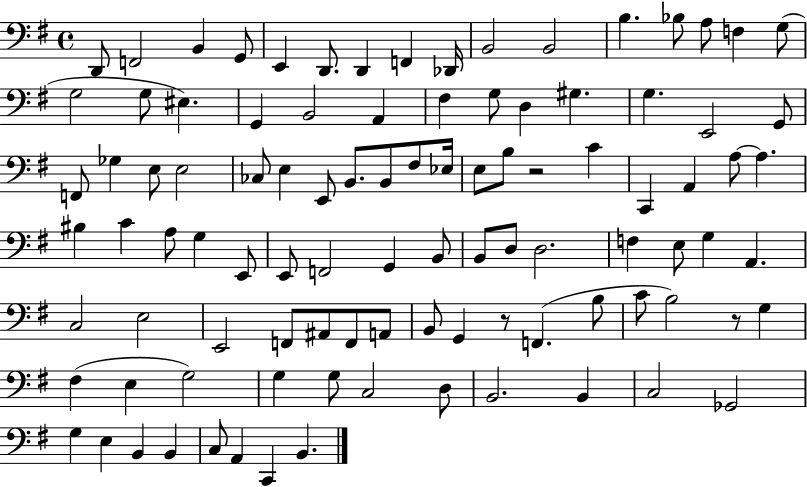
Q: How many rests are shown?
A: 3